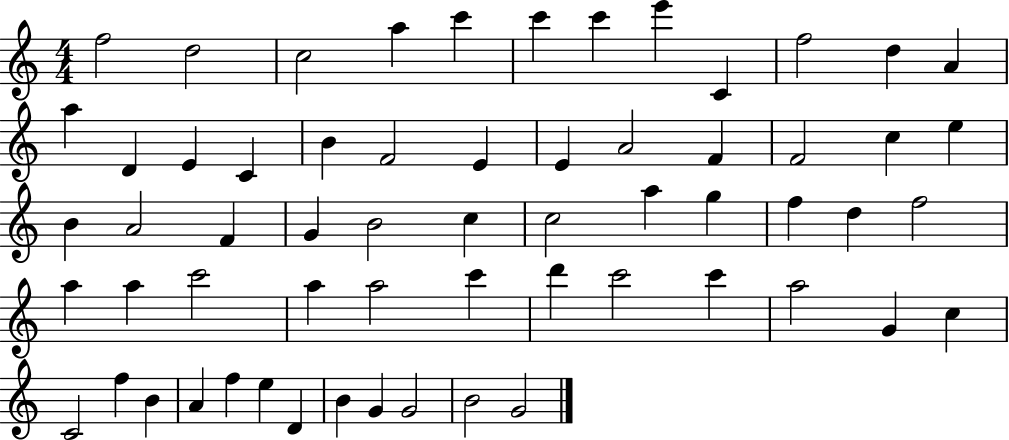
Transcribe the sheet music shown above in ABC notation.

X:1
T:
M:4/4
L:1/8
K:C
f4 d4 | c4 a2 c'2 | c'2 c'2 e'2 C2 | f4 d2 A2 |
a2 D2 E2 C2 | B2 F4 E2 | E2 A4 F2 | F4 c2 e2 |
B2 A4 F2 | G2 B4 c2 | c4 a2 g2 | f2 d2 f4 |
a2 a2 c'4 | a2 a4 c'2 | d'2 c'4 c'2 | a4 G2 c2 |
C4 f2 B2 | A2 f2 e2 D2 | B2 G2 G4 | B4 G4 |]